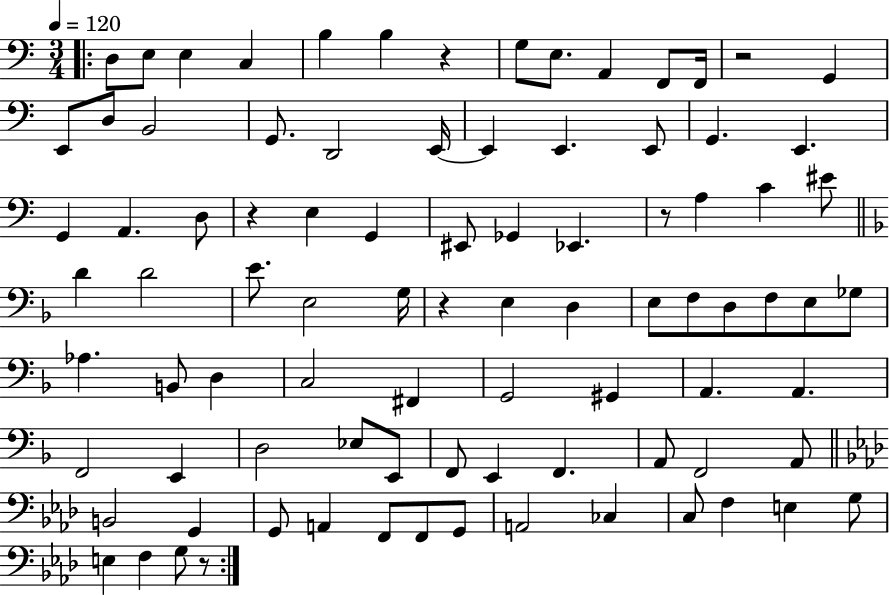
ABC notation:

X:1
T:
M:3/4
L:1/8
Q:1/4=120
K:C clef=bass
|: D, E, E,2 C,2 | B,2 B,2 z2 | G, E,3/2 A,,2 F,, F,,/2 | z4 G,,2 |
E,, D, B,,4 | G,,3/2 D,,4 E,,/2- | E,,2 E,,3 E,, | G,,3 E,,3 |
G,,2 A,,3 D, | z2 E,2 G,,2 | ^E,, _G,,2 _E,,3 | z A,2 C2 ^E ||
K:Dm clef=bass
D2 D4 | E3/2 E,4 G,/2 | z2 E,2 D,2 | E, F, D, F, E, _G, |
_A,3 =B,, D,2 | C,4 ^F,,2 | G,,4 ^G,,2 | A,,3 A,,3 |
F,,4 E,,2 | D,4 _E, =E,, | F,, E,,2 F,,3 | A,, F,,4 A,, ||
K:Fm clef=bass
=B,,4 G,,2 | G,, =A,,2 F,, F,, G,, | =A,,4 _C,2 | C, F,2 =E,2 G, |
=E,2 F,2 G, z :|